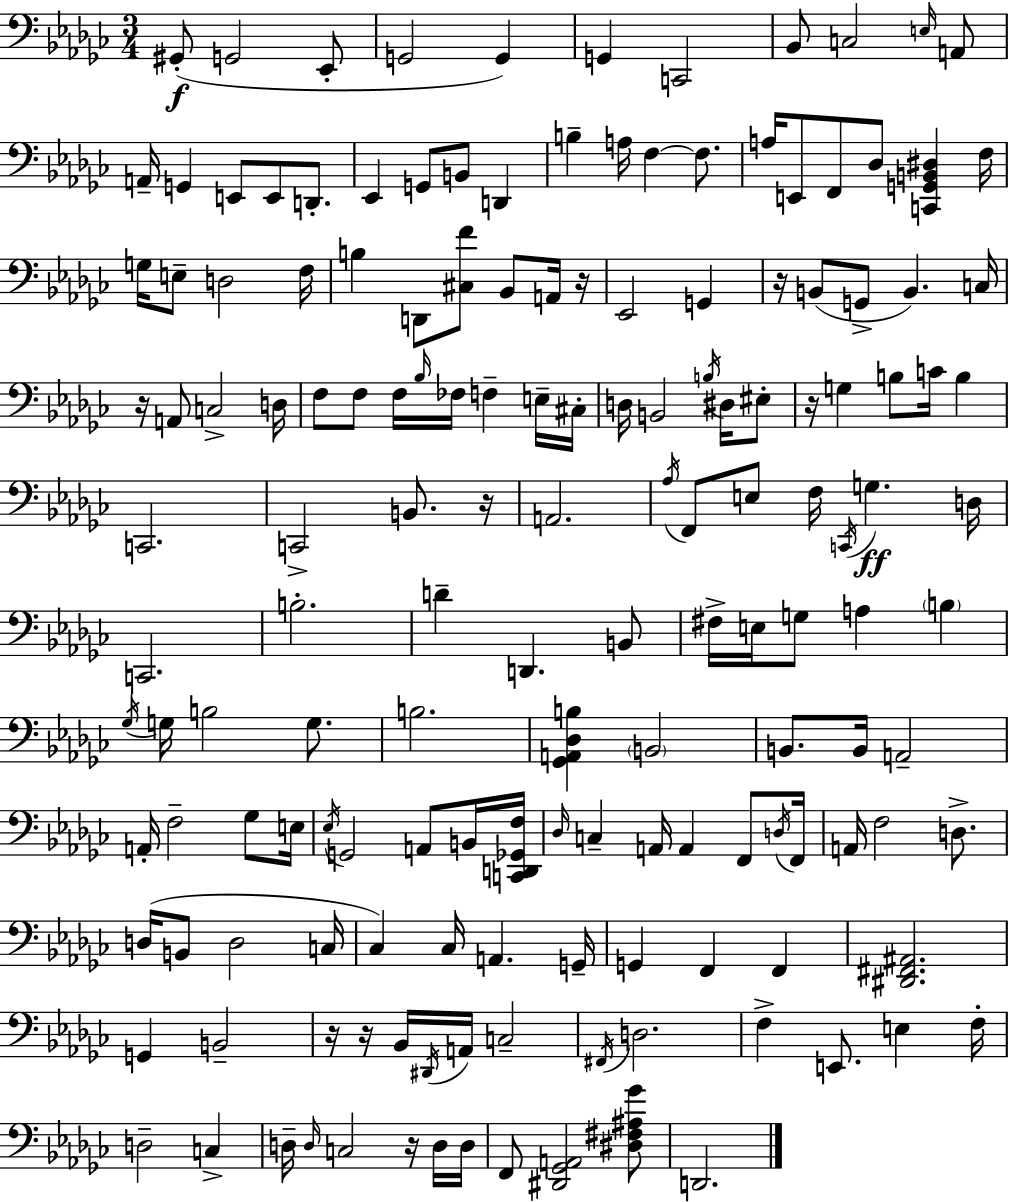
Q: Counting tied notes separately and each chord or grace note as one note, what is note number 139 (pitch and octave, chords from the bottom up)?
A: F3